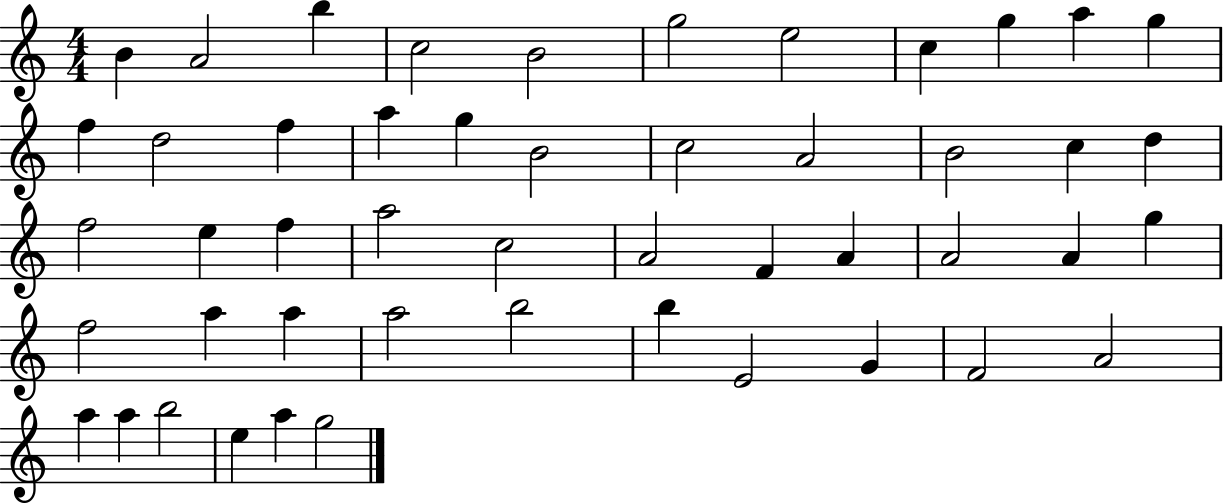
X:1
T:
M:4/4
L:1/8
K:C
B2 A4 b2 | c4 B4 | g4 e4 | c2 g2 a2 g2 |
f2 d4 f2 | a2 g2 B4 | c4 A4 | B4 c2 d2 |
f4 e2 f2 | a4 c4 | A4 F2 A2 | A4 A2 g2 |
f4 a2 a2 | a4 b4 | b2 E4 G2 | F4 A4 |
a2 a2 b4 | e2 a2 g4 |]